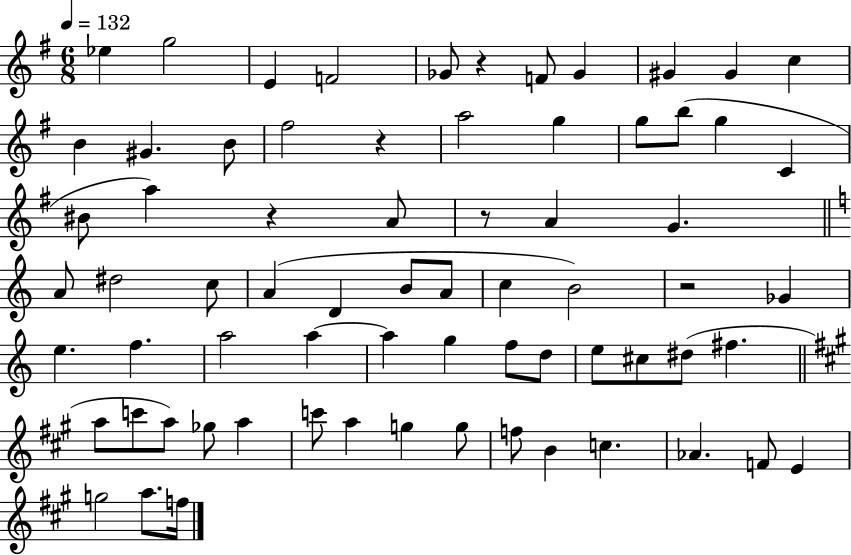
Eb5/q G5/h E4/q F4/h Gb4/e R/q F4/e Gb4/q G#4/q G#4/q C5/q B4/q G#4/q. B4/e F#5/h R/q A5/h G5/q G5/e B5/e G5/q C4/q B#4/e A5/q R/q A4/e R/e A4/q G4/q. A4/e D#5/h C5/e A4/q D4/q B4/e A4/e C5/q B4/h R/h Gb4/q E5/q. F5/q. A5/h A5/q A5/q G5/q F5/e D5/e E5/e C#5/e D#5/e F#5/q. A5/e C6/e A5/e Gb5/e A5/q C6/e A5/q G5/q G5/e F5/e B4/q C5/q. Ab4/q. F4/e E4/q G5/h A5/e. F5/s